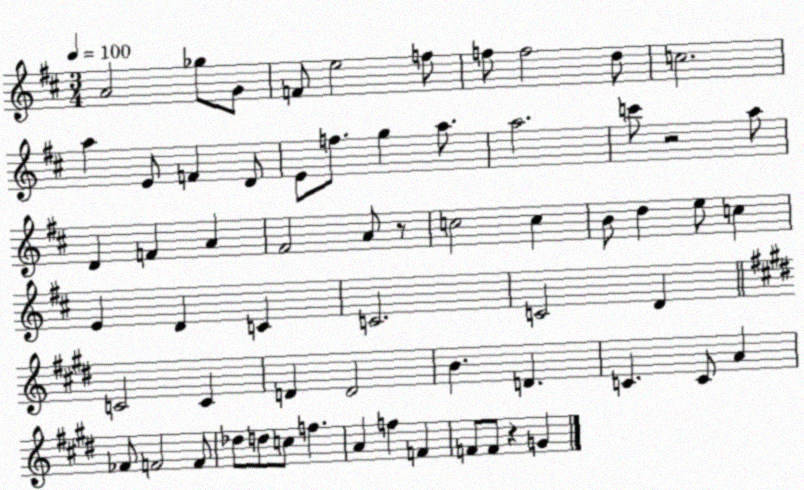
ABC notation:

X:1
T:
M:3/4
L:1/8
Q:1/4=100
K:D
A4 _g =G | =F e4 =f | =f =f4 d | =c6 |
a2 E =F2 D | E =f3/2 g2 a3/2 | a6 | =c' z4 a |
D2 =F2 A2 | F4 A z | =c4 =c2 | B d2 e =c2 |
E2 D2 =C2 | =C6 | =C4 D2 ||
K:E
=C4 =C2 | =D2 =D4 | B3 =D3 | =C3 =C A2 |
_F =F4 =F | _d =d =c =f3 | A2 =f2 =F2 | =F =F z2 =G2 |]